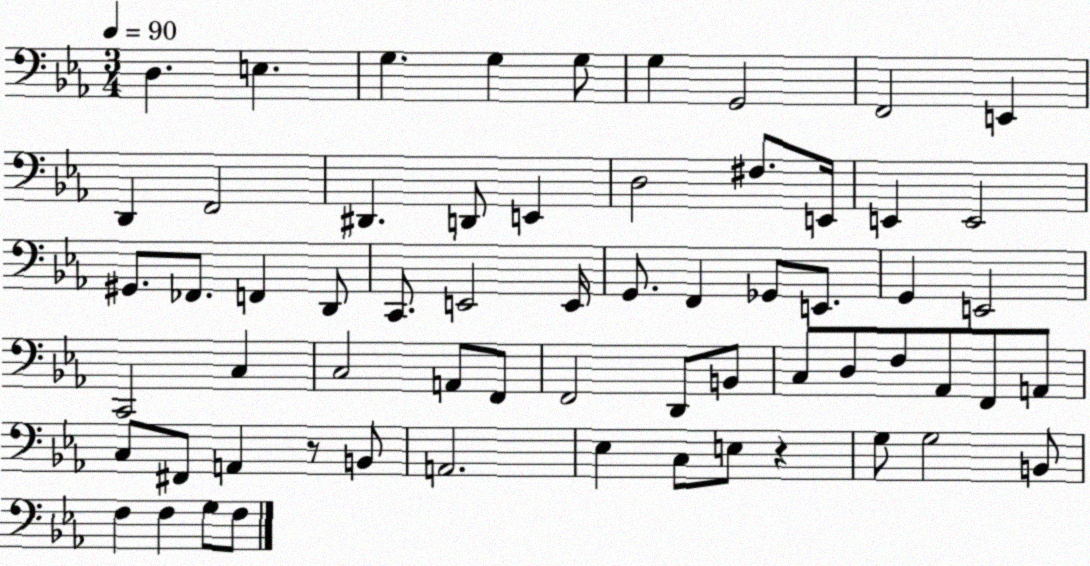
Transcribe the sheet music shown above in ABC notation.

X:1
T:
M:3/4
L:1/8
Q:1/4=90
K:Eb clef=bass
D,3 =E,3 | G,3 G,2 G, | G,2 G,,4 | F,,4 =E,,2 |
D,,2 F,,4 | ^D,,3 =D,, =E,,2 | D,4 ^F,3/2 =E,,/2 | =E,,2 =E,,4 |
^G,,3/2 _F,,3/2 =F,,2 D,, | C,,3/2 =E,,4 =E,,/2 | G,,3/2 F,,2 _G,, =E,,3/2 | G,,2 =E,,4 |
C,,4 C,2 | C,4 =A,, F,, | F,,4 D,, =B,, | C, D, F, A,, F,, =A,, |
C, ^F,, =A,,2 z =B,, | =A,,6 | E,2 C, =E, z2 | G, G,4 =B,, |
F,2 F,2 G, F, |]